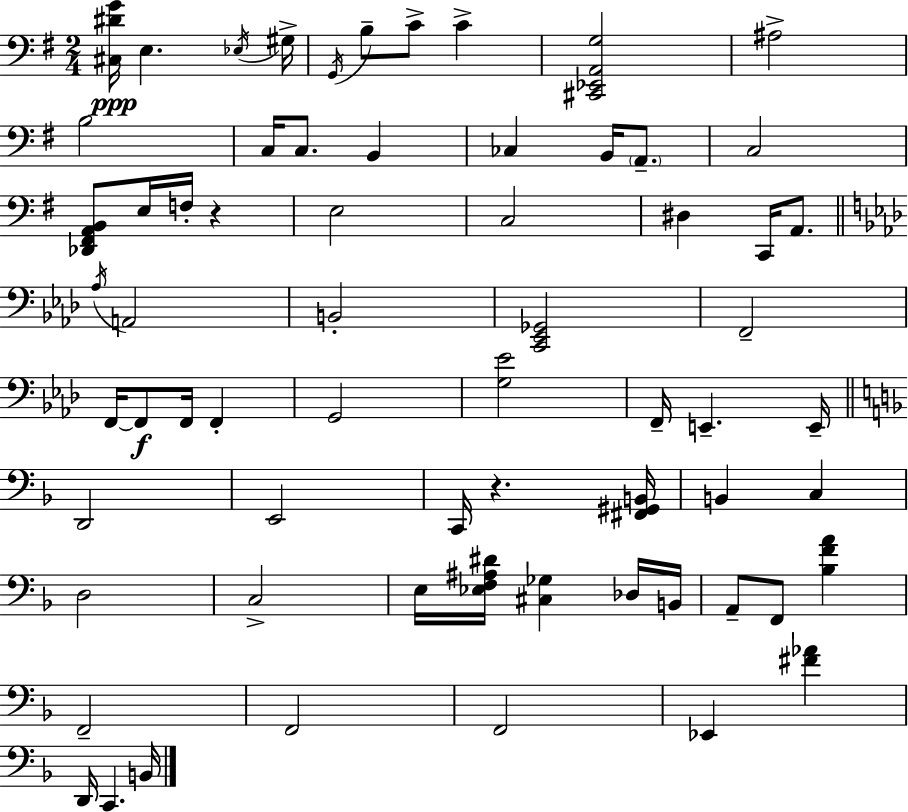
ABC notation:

X:1
T:
M:2/4
L:1/8
K:Em clef=bass
!ppp![^C,^DG]/2 E,3 {/_E,/2} !accent!^G,/2 | {/G,,/2} !tenuto!B, !accent!C !accent!C2 | [^C,,_E,,A,,G,]4 | !accent!^A,4 |
B,4 | C,/2 C,3/2 B,,2 | _C,2 B,,/2 !tenuto!A,,3/2 | C,4 |
[_D,,F,,A,,B,,] E,/2 .=F,/2 z2 | E,4 | C,4 | ^D,2 C,,/2 A,,3/2 ||
K:Ab clef=bass
{/A,/2} =A,,4 | .=B,,4 | [C,,E,,_G,,]4 | !tenuto!F,,4 |
F,,/2- !f!F,, F,,/2 .F,,2 | G,,4 | [G,E]4 | !tenuto!F,,/2 !tenuto!=E,,3 !tenuto!=E,,/2 ||
K:F clef=bass
D,,4 | E,,4 | C,,/2 z3 [^F,,^G,,=B,,]/2 | =B,,2 C,2 |
D,4 | !accent!C,4 | E,/2 [_E,F,^A,^D]/2 [^C,_G,]2 _D,/2 =B,,/2 | !tenuto!A,, F,, [B,FA]2 |
!tenuto!F,,4 | F,,4 | F,,4 | _E,,2 [^F_A]2 |
D,,/2 C,,3 =B,,/2 |]